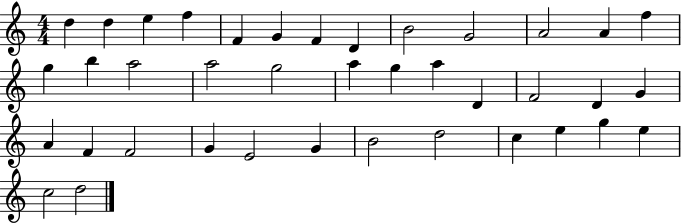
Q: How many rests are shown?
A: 0